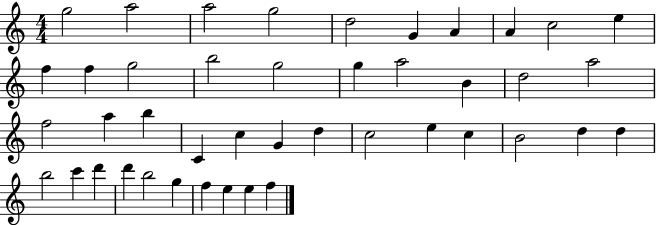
X:1
T:
M:4/4
L:1/8
K:C
g4 a4 | a4 g4 | d4 G2 A2 | A2 c4 e2 |
f2 f2 g4 | b4 g4 | g2 a4 B2 | d4 a4 |
f4 a2 b2 | C2 c2 G2 d2 | c4 e2 c2 | B4 d2 d2 |
b4 c'2 d'2 | d'2 b4 g2 | f2 e2 e2 f2 |]